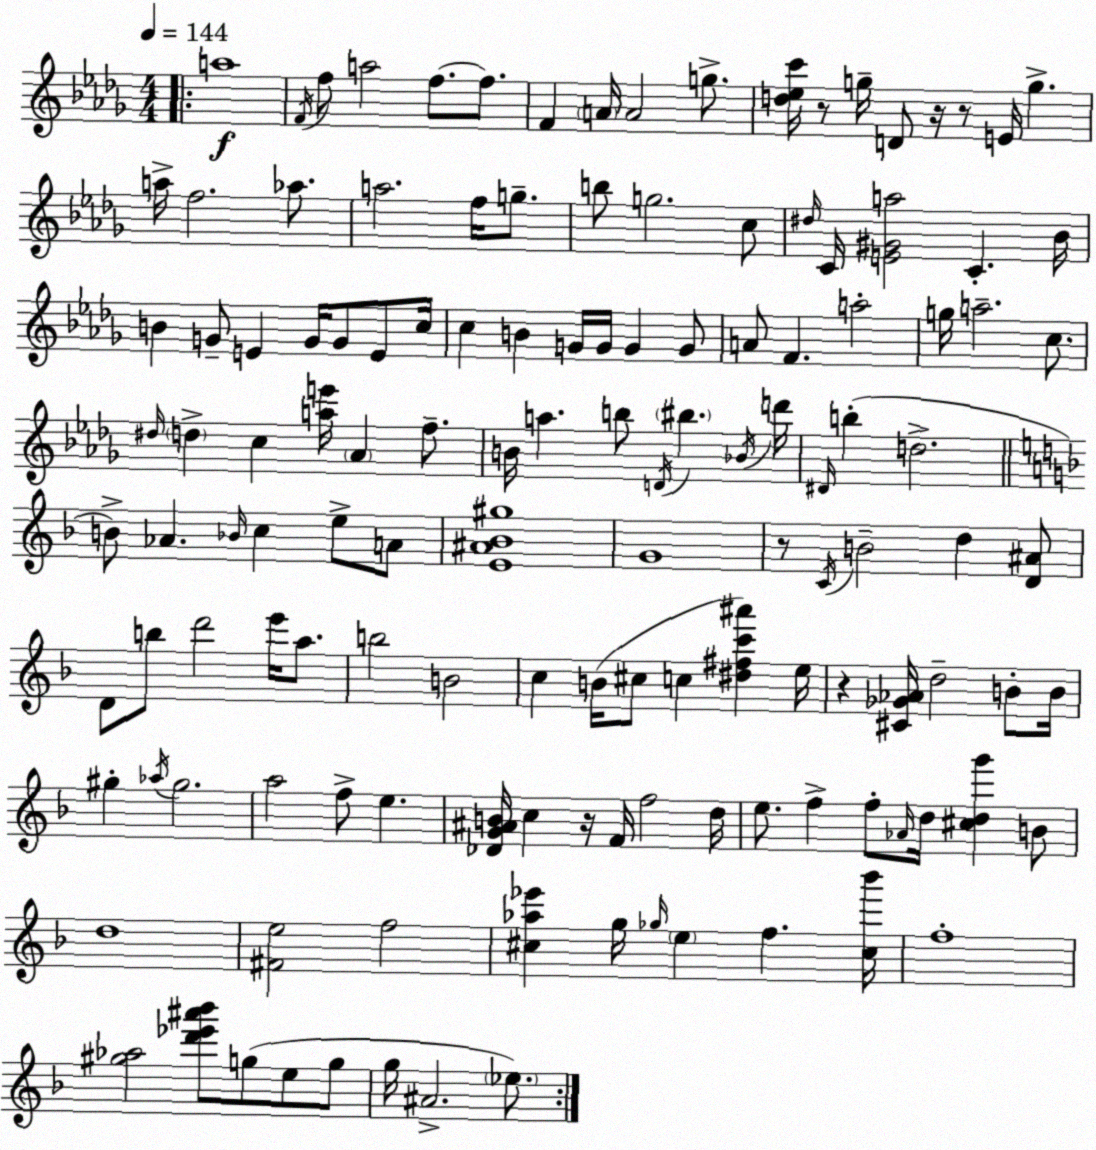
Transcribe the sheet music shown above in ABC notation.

X:1
T:
M:4/4
L:1/8
Q:1/4=144
K:Bbm
|: !f!=a8 | {/F/2} f =a4 f3/2- f3/2 | F2 =A/2 =A4 !accent!=g3/2 | [=dec']/2 z !tenuto!=g/2 =D z/2 z =E/2 !accent!=g3 |
!accent!=a/2 f6 _a3/2 | =a6 f/2 !tenuto!=g3/2 | =b =g6 c | {^d/2} C/2 [=E^G=a]4 .C3 B/2 |
=B2 !tenuto!=G =E2 =G/2 =G =E c/2 | c2 =B2 =G/2 =G/2 =G2 =G | =A F3 .=a4 | =g/2 !tenuto!=a6 c3/2 |
{^d/2} !accent!=d2 c2 [=a=e']/2 _A2 !tenuto!f3/2 | =B/2 =a3 =b {/=D/2} ^b3 {/_B/2} =d'/2 | {^D/2} (.=b2 !accent!=d6 ||
K:F
!accent!=B) _A3 {_B/2} c2 !accent!e =A | [E^AB^g]8 | G8 | z {/C/2} !tenuto!=B4 d2 [D^A] |
D =b d'4 e'/2 a3/2 | =b4 =B4 | c2 (=B/2 ^c =c2 [^d^f=c'^a']2) e/2 | z2 [^C_G_A]/2 !tenuto!d4 .=B =B/2 |
.^g2 {/_a/2} ^g6 | a4 !accent!f e3 | [_DG^A=B]/2 c2 z/2 F/2 f4 =d/2 | e3/2 !accent!f2 .f {_A/2} d/2 [^cdg']2 =B |
d8 | [^Fe]4 =f4 | [^c_a_e']2 g/2 {_g/2} =e2 f3 [^cb']/2 | .f8 |
[^g_a]4 [d'_e'^a'b'] (=g =e =g | g/2 !accent!^A6 _e3/2) :|